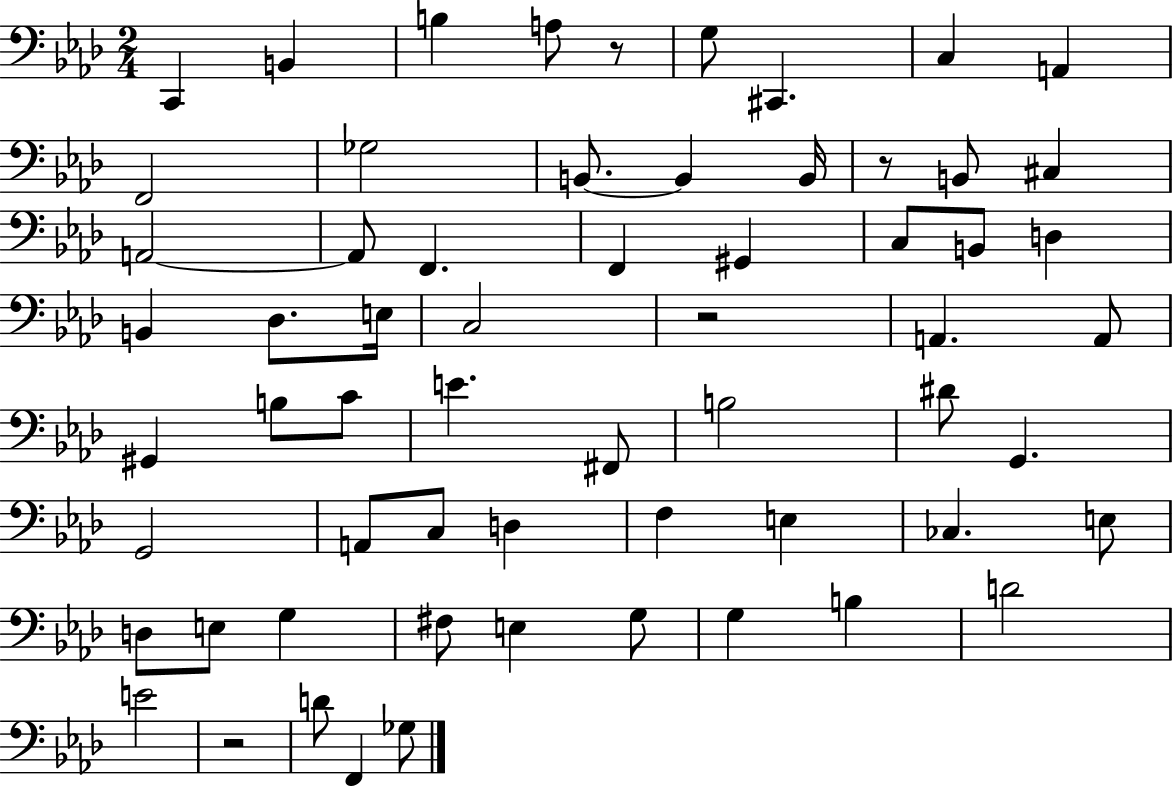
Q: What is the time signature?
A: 2/4